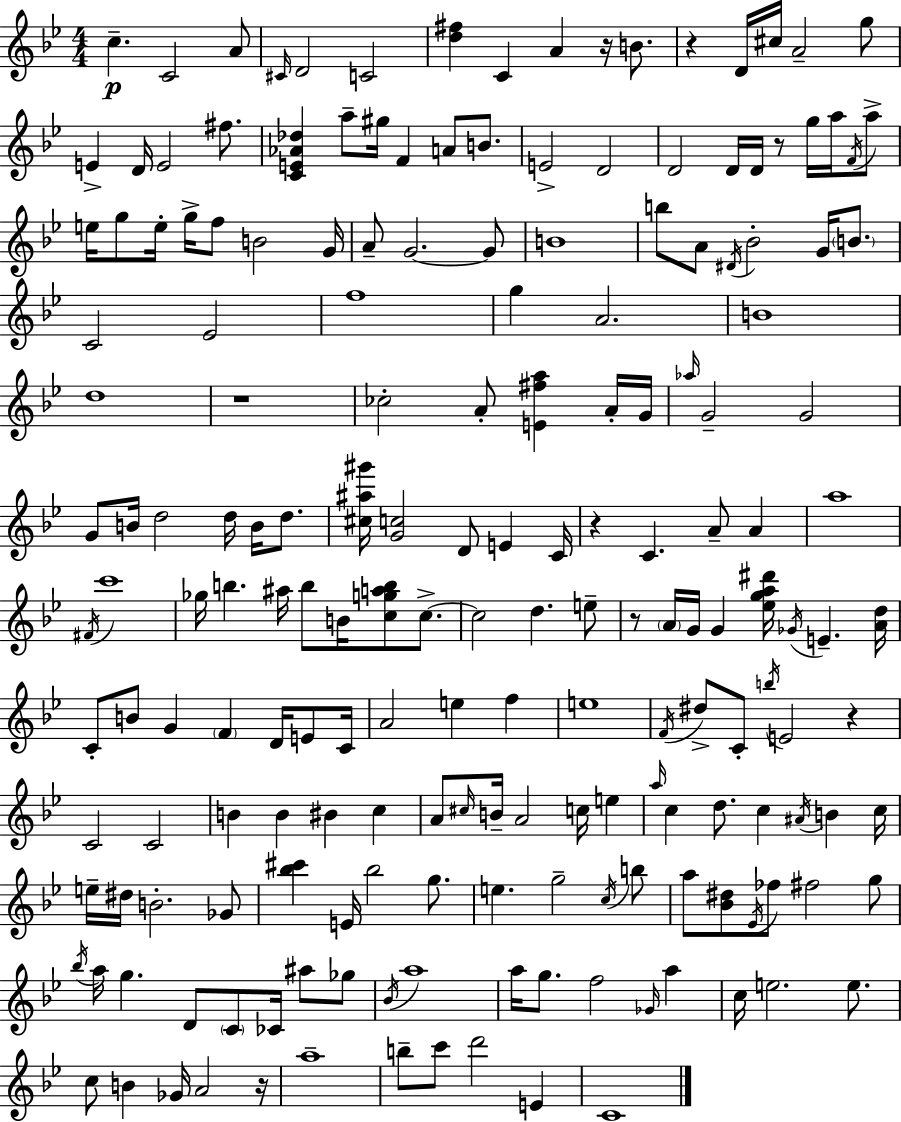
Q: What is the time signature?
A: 4/4